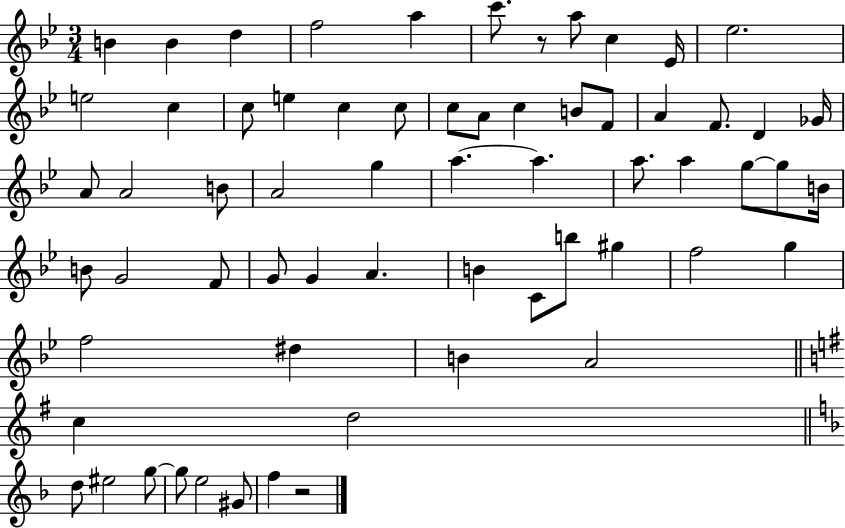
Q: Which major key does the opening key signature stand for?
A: Bb major